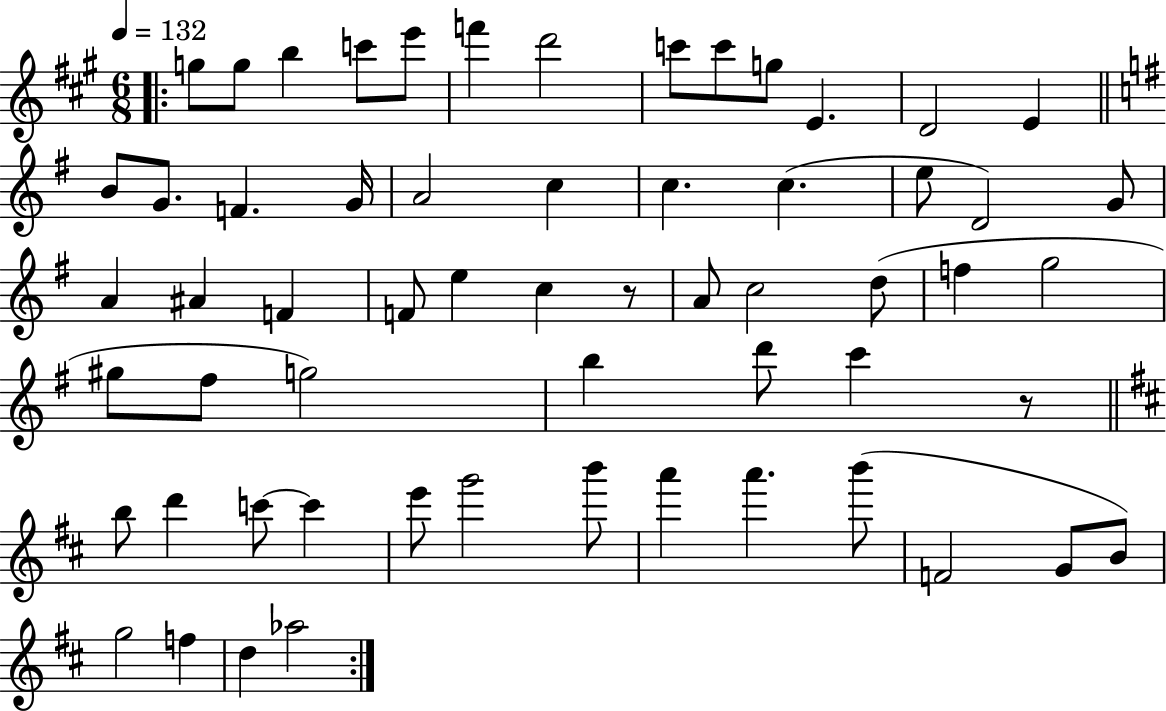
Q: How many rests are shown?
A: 2